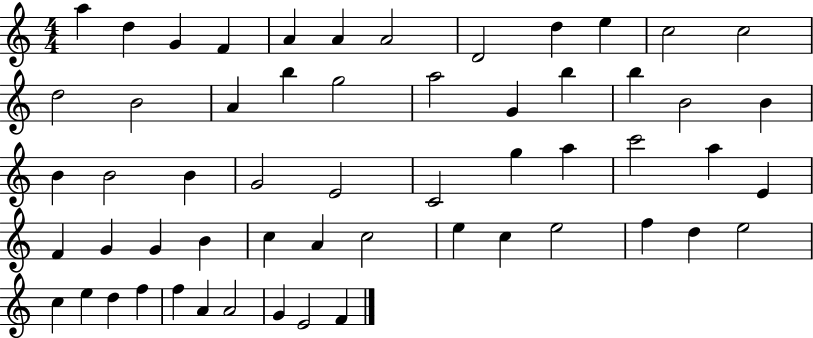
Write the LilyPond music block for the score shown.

{
  \clef treble
  \numericTimeSignature
  \time 4/4
  \key c \major
  a''4 d''4 g'4 f'4 | a'4 a'4 a'2 | d'2 d''4 e''4 | c''2 c''2 | \break d''2 b'2 | a'4 b''4 g''2 | a''2 g'4 b''4 | b''4 b'2 b'4 | \break b'4 b'2 b'4 | g'2 e'2 | c'2 g''4 a''4 | c'''2 a''4 e'4 | \break f'4 g'4 g'4 b'4 | c''4 a'4 c''2 | e''4 c''4 e''2 | f''4 d''4 e''2 | \break c''4 e''4 d''4 f''4 | f''4 a'4 a'2 | g'4 e'2 f'4 | \bar "|."
}